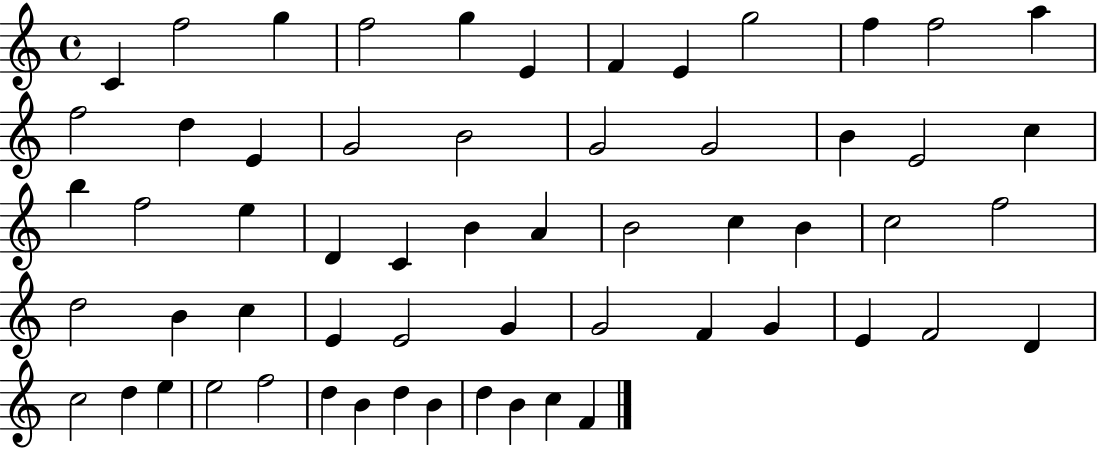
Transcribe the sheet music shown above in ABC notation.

X:1
T:
M:C
L:1/8
K:C
C2 f4 g2 | f4 g2 E2 | F2 E2 g4 | f2 f4 a2 |
f4 d2 E2 | G4 B4 | G4 G4 | B2 E4 c2 |
b2 f4 e2 | D2 C2 B2 A2 | B4 c2 B2 | c4 f4 |
d4 B2 c2 | E2 E4 G2 | G4 F2 G2 | E2 F4 D2 |
c4 d2 e2 | e4 f4 | d2 B2 d2 B2 | d2 B2 c2 F2 |]